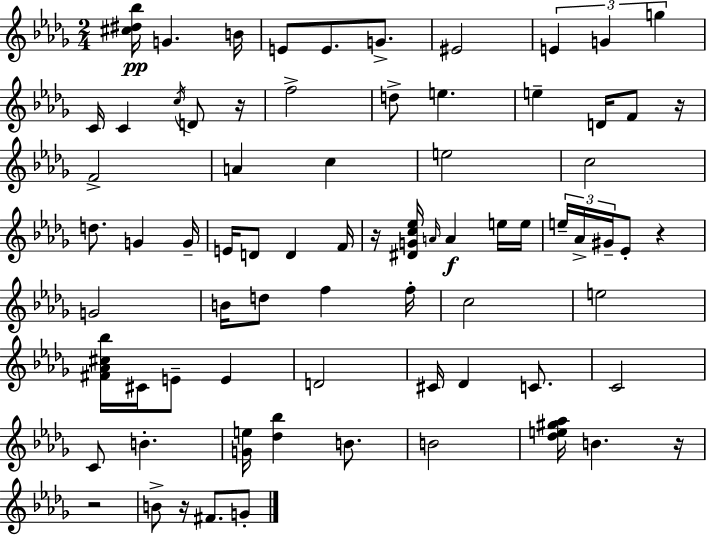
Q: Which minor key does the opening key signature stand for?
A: Bb minor